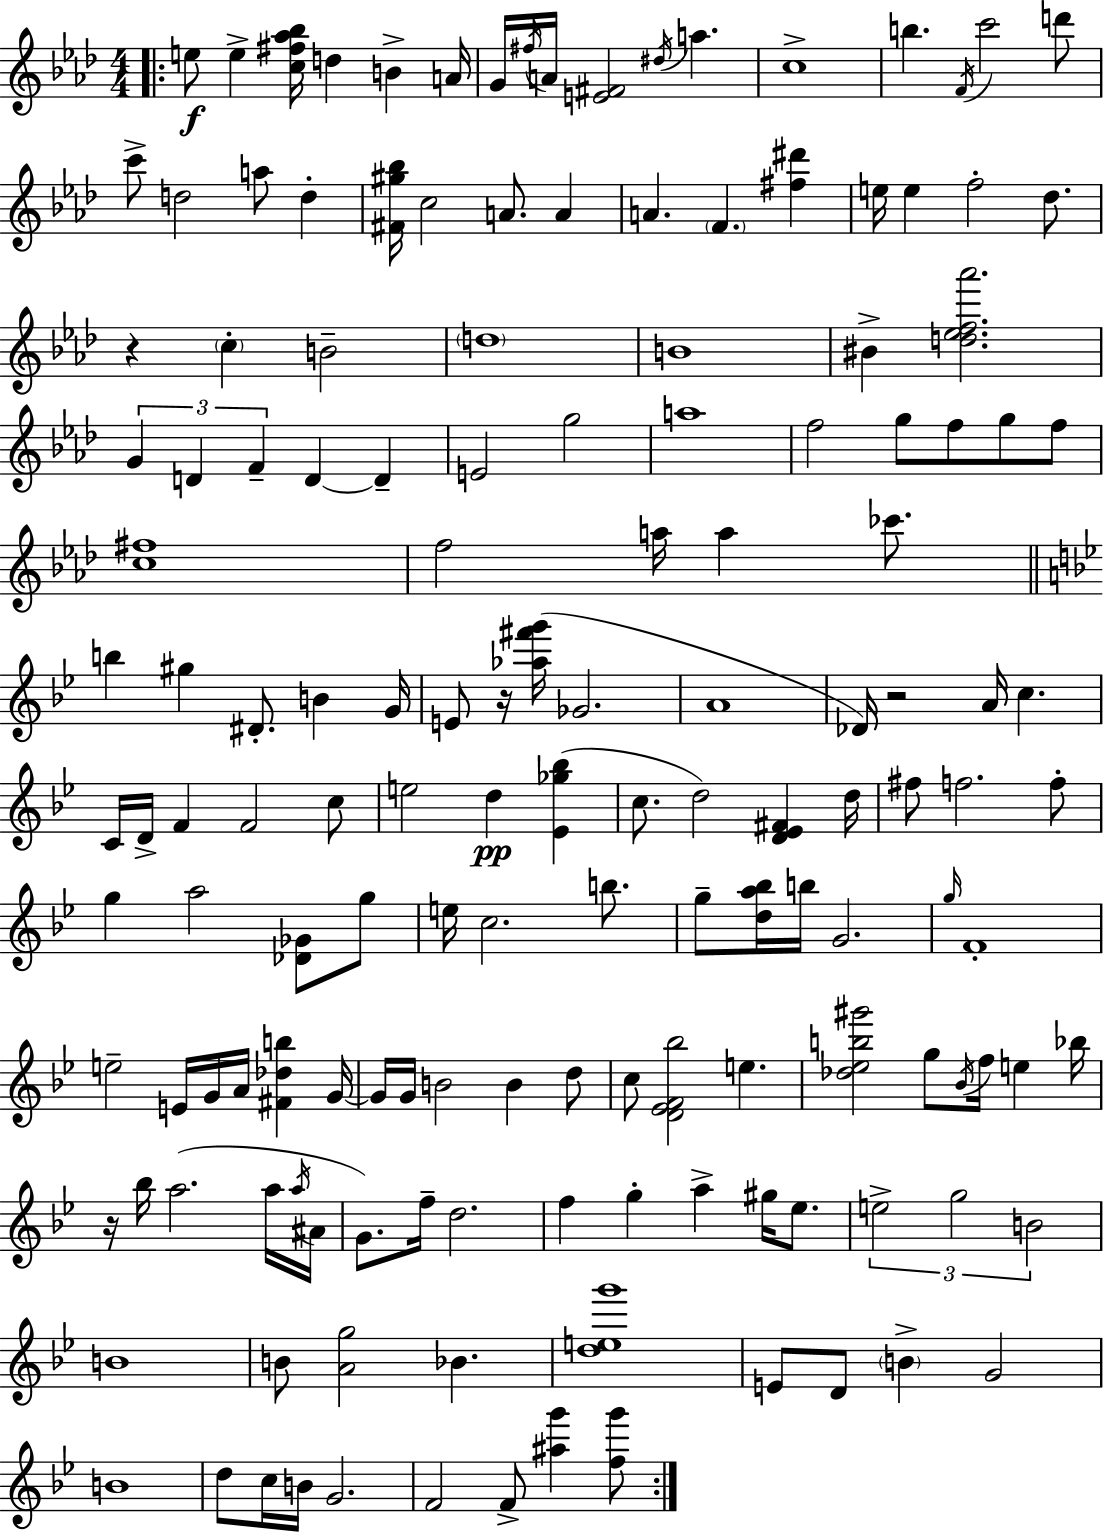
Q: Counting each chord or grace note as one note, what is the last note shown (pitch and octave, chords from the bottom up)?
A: [F5,G6]